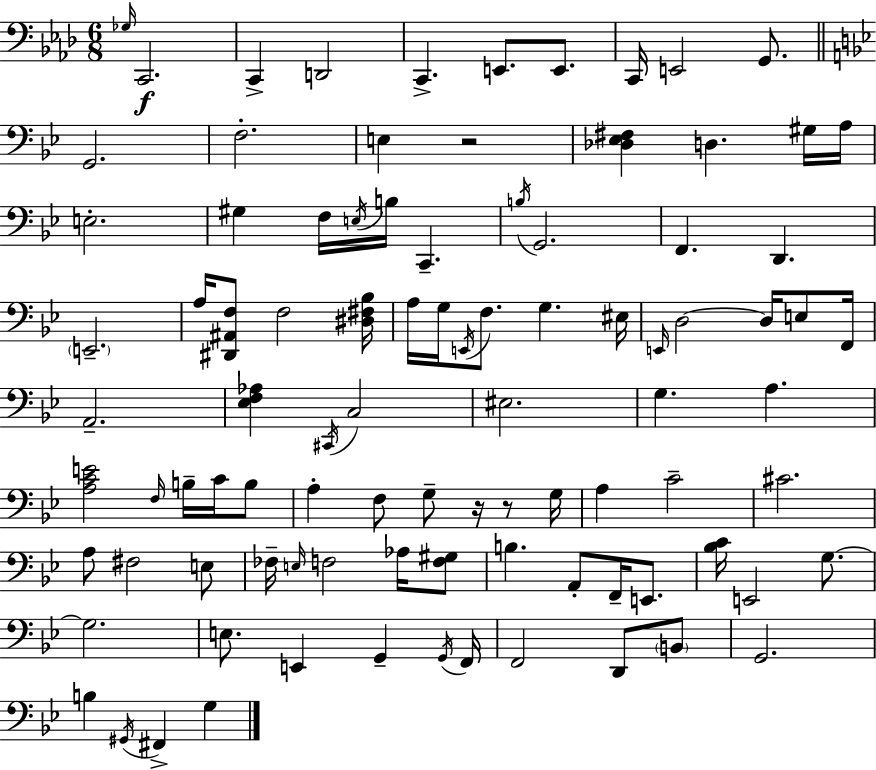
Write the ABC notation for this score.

X:1
T:
M:6/8
L:1/8
K:Ab clef=bass
{_G,/2} !f!C,,6 | !accent!C,,2 =D,,4 | !accent!C,,3 =E,,3/2 =E,,3/2 | C,,/2 =E,,4 G,,3/2 ||
K:Gm clef=bass
G,,6 | .F,6 | =E,2 z4 | [_D,E,^F,]2 =D,3 ^G,/2 A,/2 |
.=E,6 | ^G,2 F,/2 {/=E,/2} =B,/2 !tenuto!C,,3 | {/=B,/2} G,,6 | F,,3 D,,3 |
!tenuto!=E,,6 | A,/2 [^D,,^A,,F,] F,4 [^D,^F,B,]/2 | A,/2 G,/2 {/=E,,/2} F,3/2 G,3 ^E,/2 | {=E,,/2} D,4- D,/2 =E, F,,/2 |
!tenuto!A,,6 | [E,F,_A,]2 {/^C,,/2} =C,4 | ^E,6 | G,3 A,3 |
[A,C=E]4 {F,/2} !tenuto!=B,/2 C/2 =B, | .A,2 F, !tenuto!G, z/2 z G,/2 | A,2 !tenuto!C4 | ^C6 |
A, ^F,4 =E, | !tenuto!_F,/2 {=E,/2} =F,4 _A,/2 [=F,^G,] | =B,3 .A,, !tenuto!F,,/2 =E,,3/2 | [B,C]/2 =E,,4 G,3/2- |
G,6 | =E,3/2 =E,,2 !tenuto!G,,2 {/G,,/2} F,,/2 | F,,4 D,, =B,, | G,,6 |
=B,2 {/^G,,/2} !accent!^F,,2 =G,2 |]